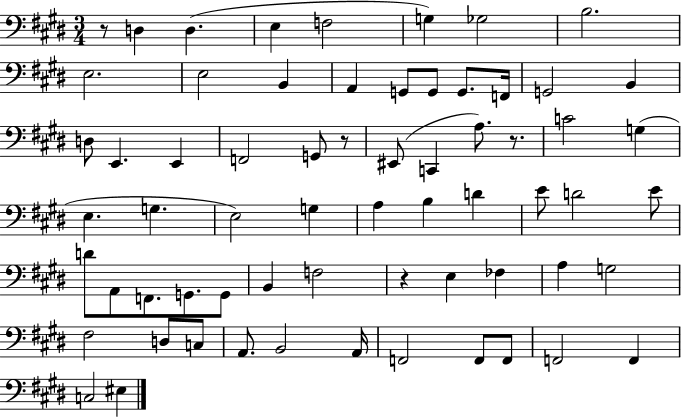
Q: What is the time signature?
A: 3/4